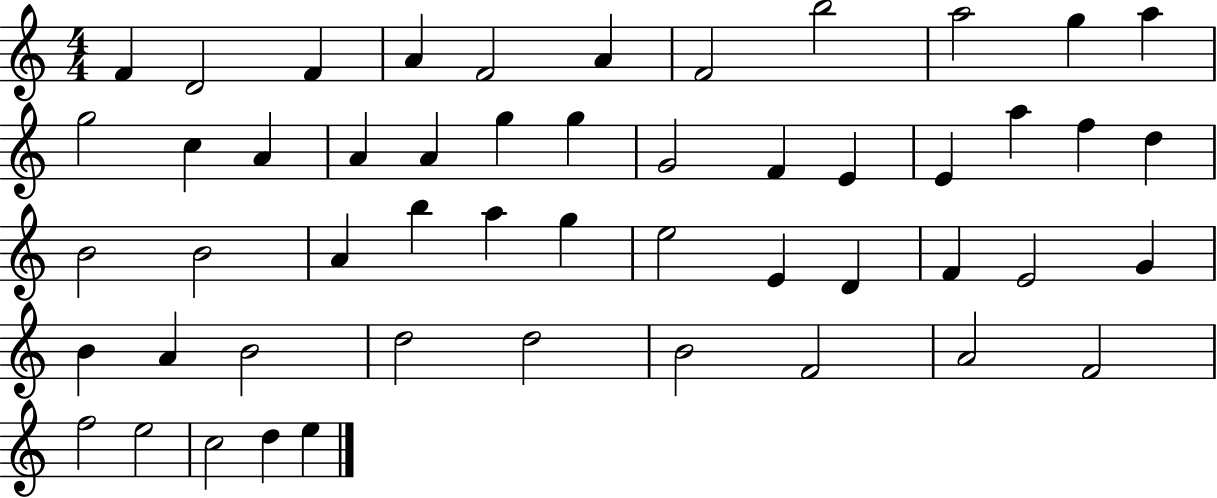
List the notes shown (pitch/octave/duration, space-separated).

F4/q D4/h F4/q A4/q F4/h A4/q F4/h B5/h A5/h G5/q A5/q G5/h C5/q A4/q A4/q A4/q G5/q G5/q G4/h F4/q E4/q E4/q A5/q F5/q D5/q B4/h B4/h A4/q B5/q A5/q G5/q E5/h E4/q D4/q F4/q E4/h G4/q B4/q A4/q B4/h D5/h D5/h B4/h F4/h A4/h F4/h F5/h E5/h C5/h D5/q E5/q